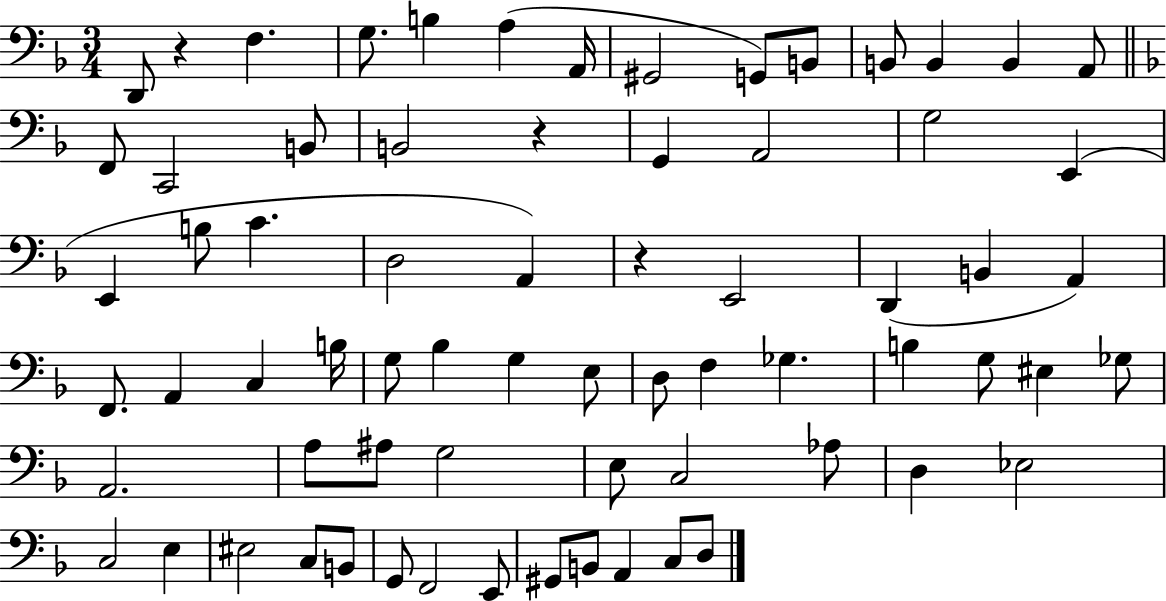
{
  \clef bass
  \numericTimeSignature
  \time 3/4
  \key f \major
  d,8 r4 f4. | g8. b4 a4( a,16 | gis,2 g,8) b,8 | b,8 b,4 b,4 a,8 | \break \bar "||" \break \key d \minor f,8 c,2 b,8 | b,2 r4 | g,4 a,2 | g2 e,4( | \break e,4 b8 c'4. | d2 a,4) | r4 e,2 | d,4( b,4 a,4) | \break f,8. a,4 c4 b16 | g8 bes4 g4 e8 | d8 f4 ges4. | b4 g8 eis4 ges8 | \break a,2. | a8 ais8 g2 | e8 c2 aes8 | d4 ees2 | \break c2 e4 | eis2 c8 b,8 | g,8 f,2 e,8 | gis,8 b,8 a,4 c8 d8 | \break \bar "|."
}